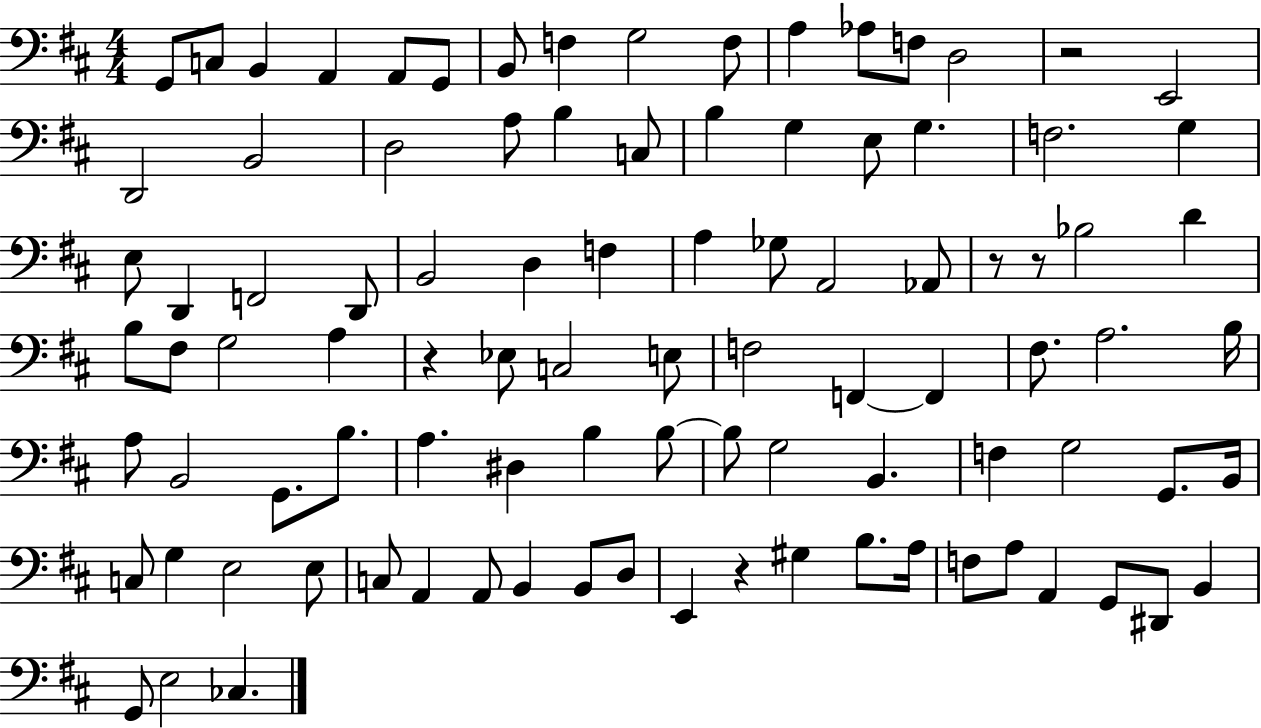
{
  \clef bass
  \numericTimeSignature
  \time 4/4
  \key d \major
  g,8 c8 b,4 a,4 a,8 g,8 | b,8 f4 g2 f8 | a4 aes8 f8 d2 | r2 e,2 | \break d,2 b,2 | d2 a8 b4 c8 | b4 g4 e8 g4. | f2. g4 | \break e8 d,4 f,2 d,8 | b,2 d4 f4 | a4 ges8 a,2 aes,8 | r8 r8 bes2 d'4 | \break b8 fis8 g2 a4 | r4 ees8 c2 e8 | f2 f,4~ f,4 | fis8. a2. b16 | \break a8 b,2 g,8. b8. | a4. dis4 b4 b8~ | b8 g2 b,4. | f4 g2 g,8. b,16 | \break c8 g4 e2 e8 | c8 a,4 a,8 b,4 b,8 d8 | e,4 r4 gis4 b8. a16 | f8 a8 a,4 g,8 dis,8 b,4 | \break g,8 e2 ces4. | \bar "|."
}